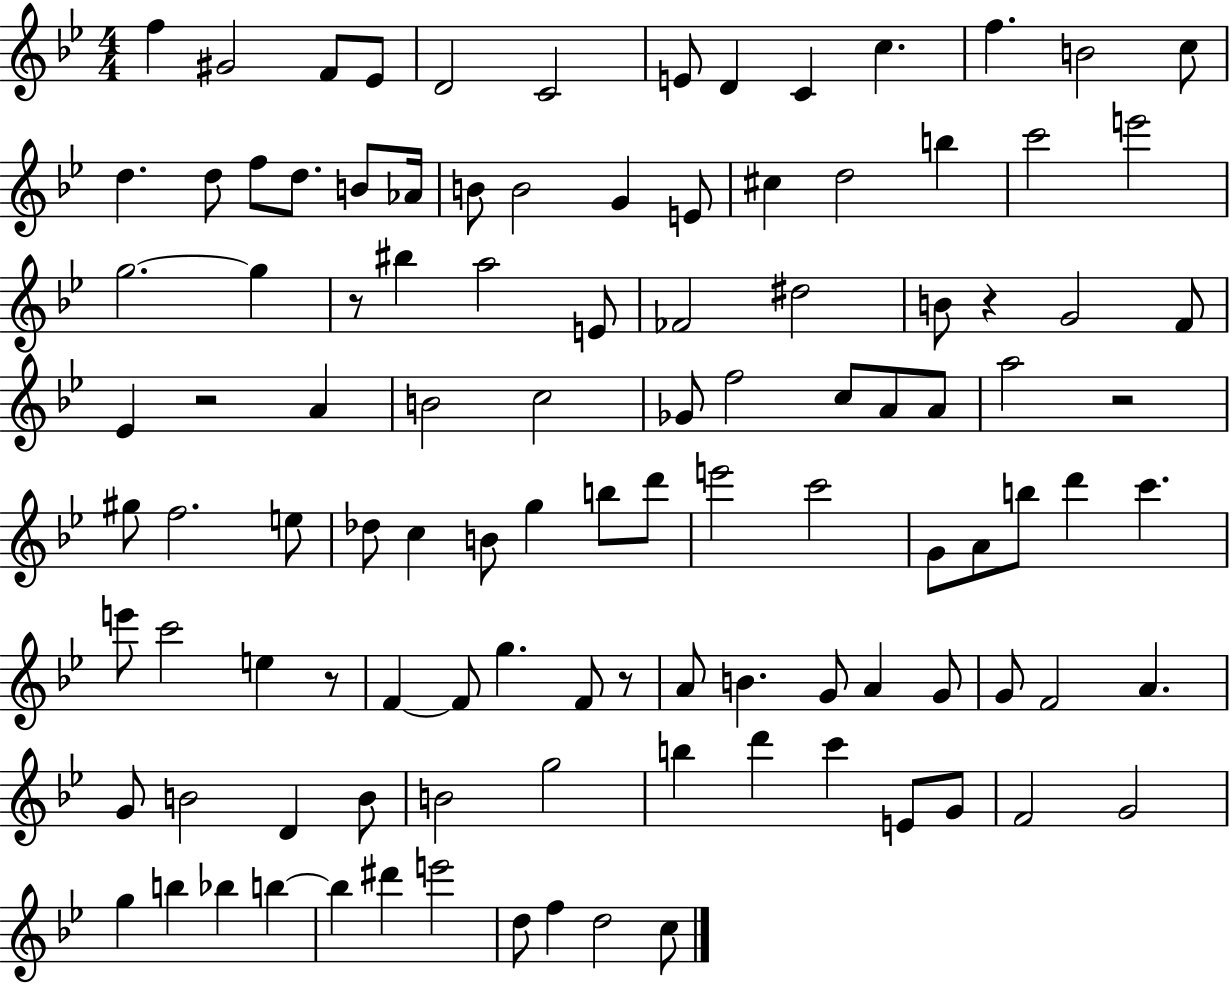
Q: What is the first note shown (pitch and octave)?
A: F5